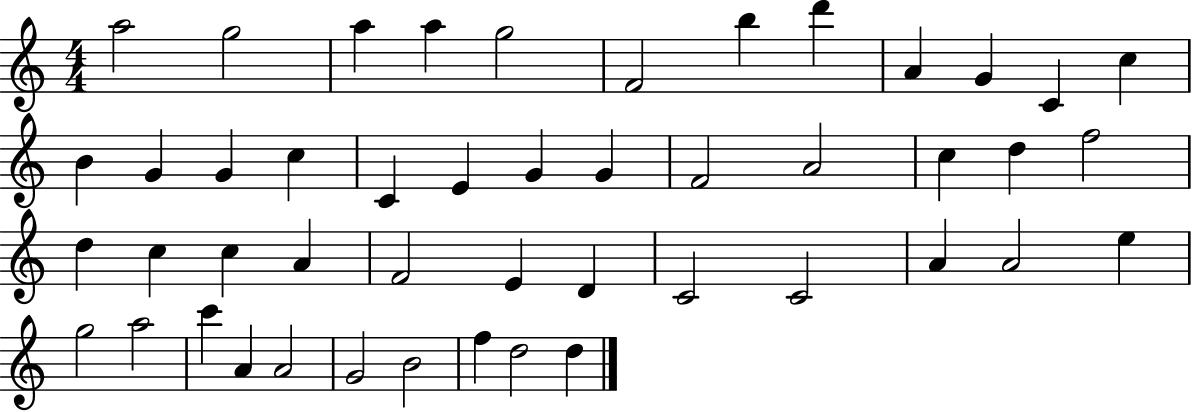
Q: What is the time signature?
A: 4/4